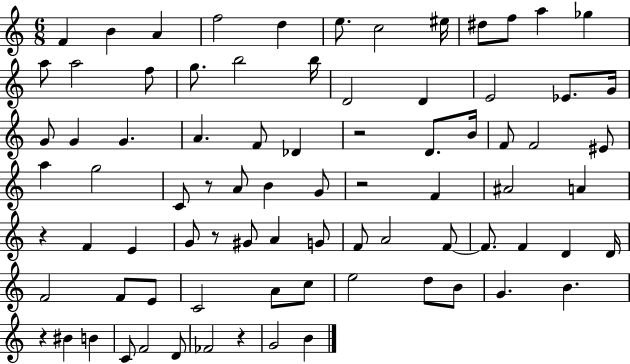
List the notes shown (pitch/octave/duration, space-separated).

F4/q B4/q A4/q F5/h D5/q E5/e. C5/h E#5/s D#5/e F5/e A5/q Gb5/q A5/e A5/h F5/e G5/e. B5/h B5/s D4/h D4/q E4/h Eb4/e. G4/s G4/e G4/q G4/q. A4/q. F4/e Db4/q R/h D4/e. B4/s F4/e F4/h E#4/e A5/q G5/h C4/e R/e A4/e B4/q G4/e R/h F4/q A#4/h A4/q R/q F4/q E4/q G4/e R/e G#4/e A4/q G4/e F4/e A4/h F4/e F4/e. F4/q D4/q D4/s F4/h F4/e E4/e C4/h A4/e C5/e E5/h D5/e B4/e G4/q. B4/q. R/q B#4/q B4/q C4/e F4/h D4/e Fb4/h R/q G4/h B4/q